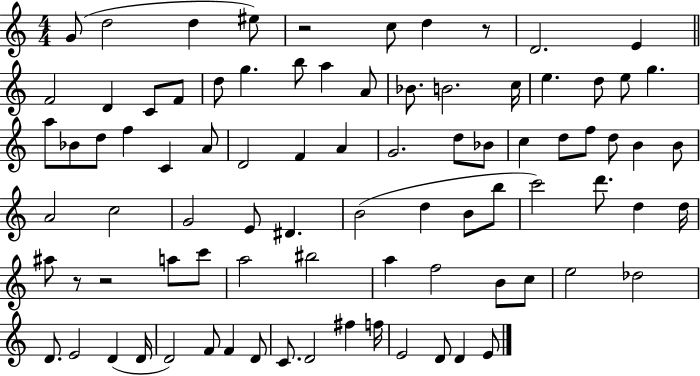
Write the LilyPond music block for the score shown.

{
  \clef treble
  \numericTimeSignature
  \time 4/4
  \key c \major
  g'8( d''2 d''4 eis''8) | r2 c''8 d''4 r8 | d'2. e'4 | \bar "||" \break \key a \minor f'2 d'4 c'8 f'8 | d''8 g''4. b''8 a''4 a'8 | bes'8. b'2. c''16 | e''4. d''8 e''8 g''4. | \break a''8 bes'8 d''8 f''4 c'4 a'8 | d'2 f'4 a'4 | g'2. d''8 bes'8 | c''4 d''8 f''8 d''8 b'4 b'8 | \break a'2 c''2 | g'2 e'8 dis'4. | b'2( d''4 b'8 b''8 | c'''2) d'''8. d''4 d''16 | \break ais''8 r8 r2 a''8 c'''8 | a''2 bis''2 | a''4 f''2 b'8 c''8 | e''2 des''2 | \break d'8. e'2 d'4( d'16 | d'2) f'8 f'4 d'8 | c'8. d'2 fis''4 f''16 | e'2 d'8 d'4 e'8 | \break \bar "|."
}